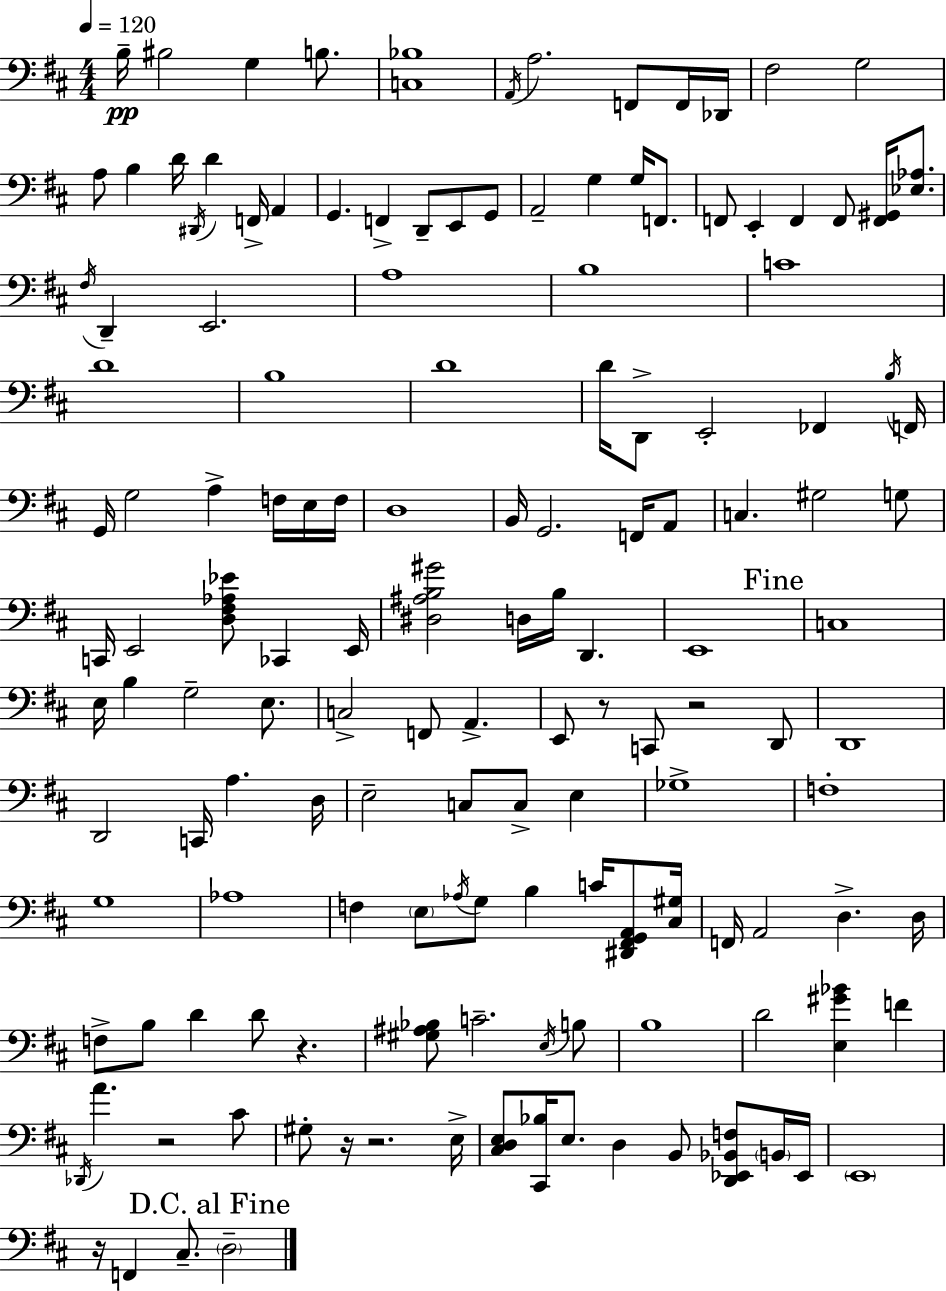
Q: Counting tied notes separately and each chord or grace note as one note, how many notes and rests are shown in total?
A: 145